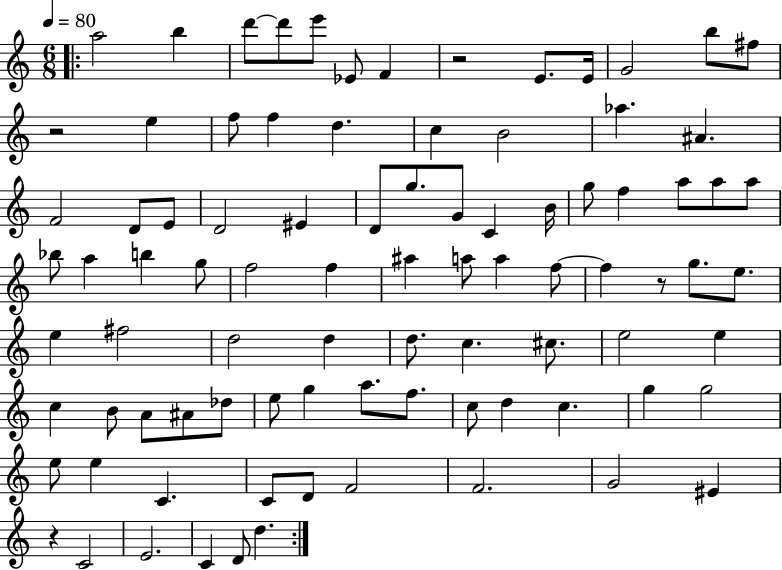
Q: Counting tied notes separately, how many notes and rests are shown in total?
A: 89